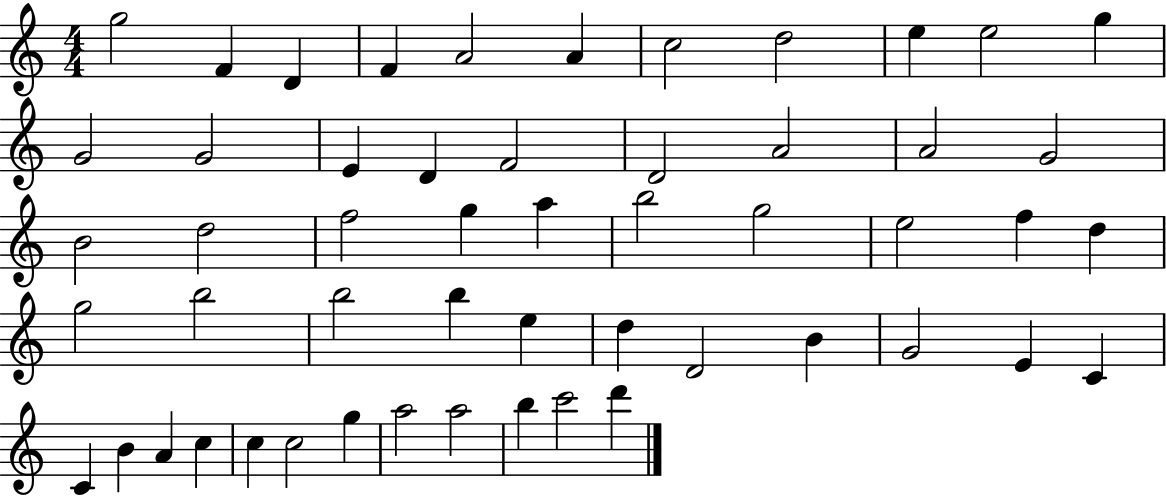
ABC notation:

X:1
T:
M:4/4
L:1/8
K:C
g4 F2 D2 | F2 A4 A2 | c4 d4 | e2 e4 g2 |
G4 G4 | E2 D2 F4 | D4 A4 | A4 G4 |
B4 d4 | f4 g2 a2 | b4 g4 | e4 f2 d2 |
g4 b4 | b4 b2 e2 | d2 D4 B2 | G4 E2 C2 |
C2 B2 A2 c2 | c2 c4 g2 | a4 a4 | b2 c'4 d'2 |]